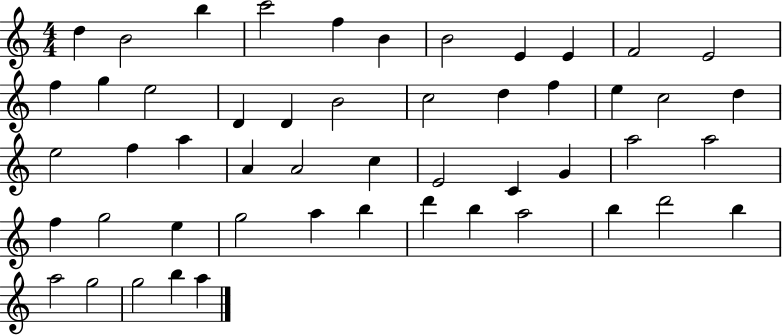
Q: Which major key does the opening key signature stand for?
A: C major